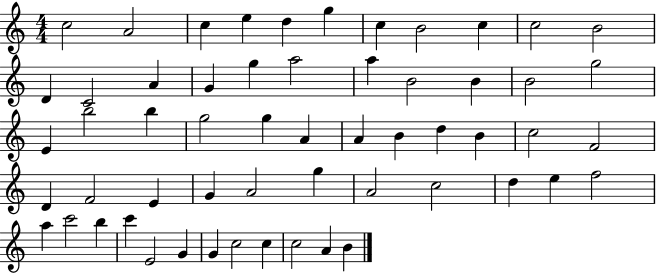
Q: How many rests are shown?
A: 0